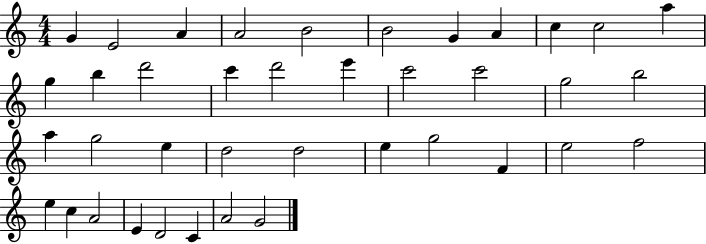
G4/q E4/h A4/q A4/h B4/h B4/h G4/q A4/q C5/q C5/h A5/q G5/q B5/q D6/h C6/q D6/h E6/q C6/h C6/h G5/h B5/h A5/q G5/h E5/q D5/h D5/h E5/q G5/h F4/q E5/h F5/h E5/q C5/q A4/h E4/q D4/h C4/q A4/h G4/h